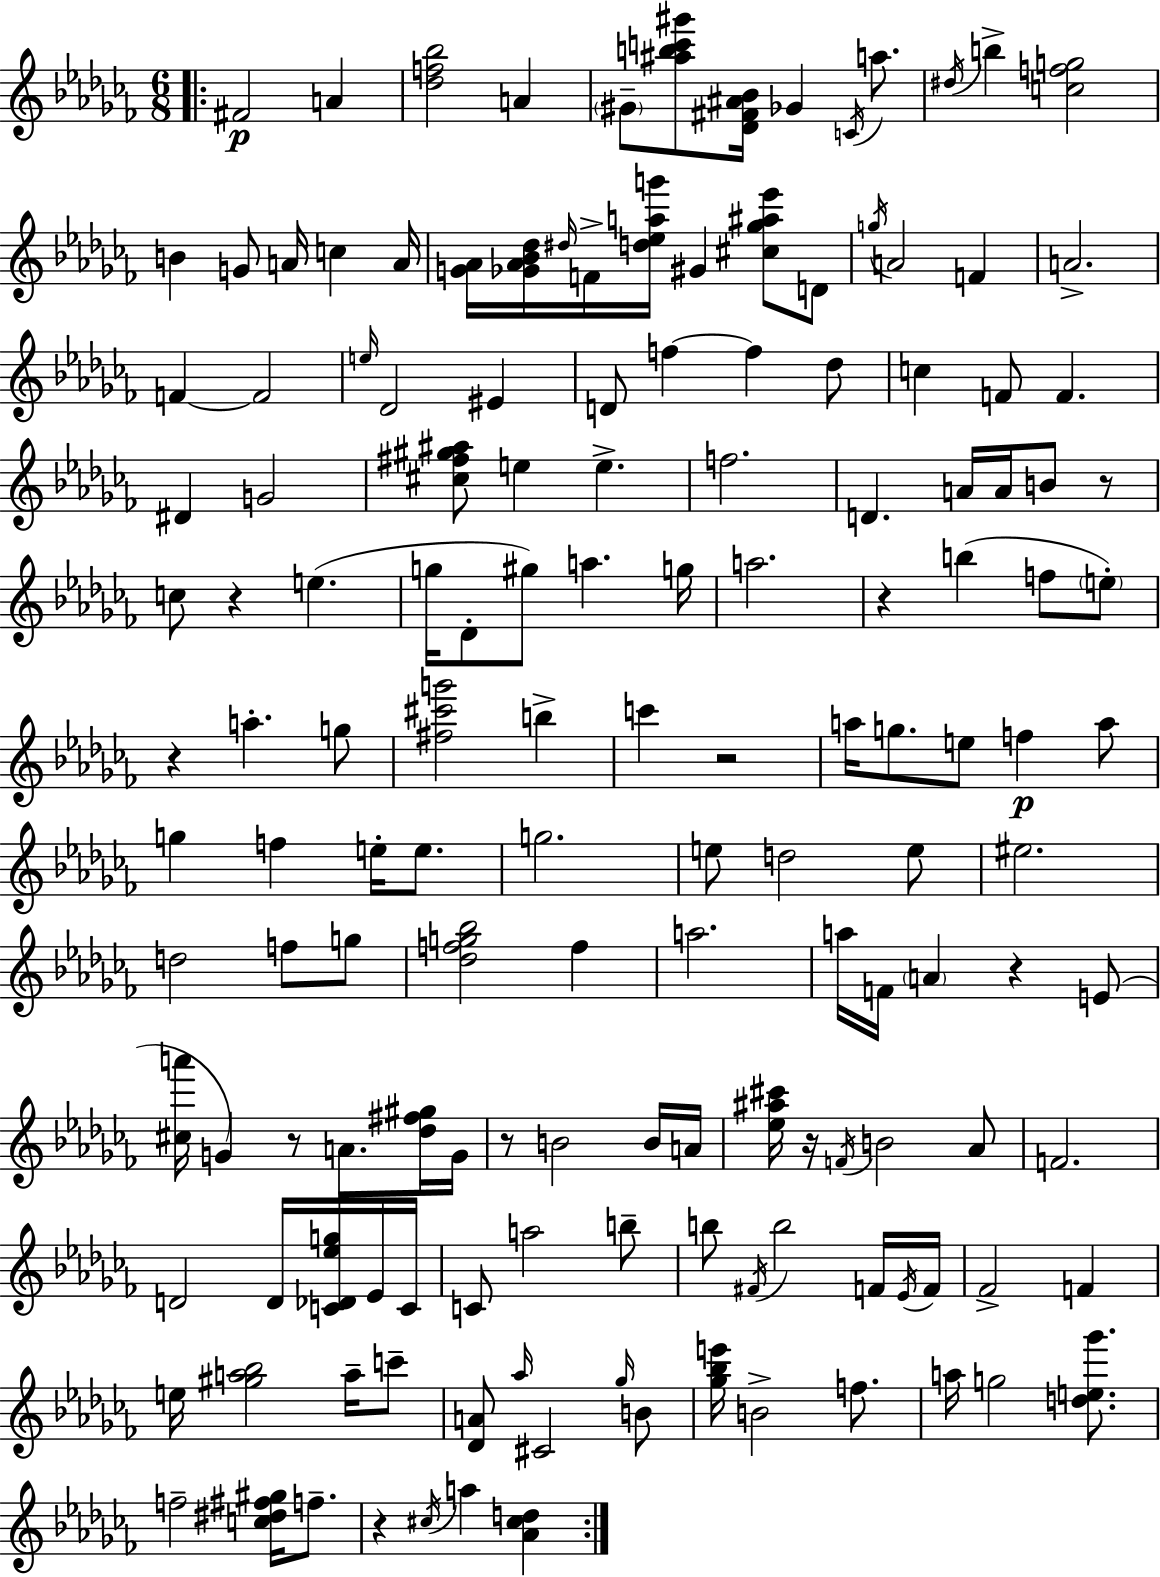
X:1
T:
M:6/8
L:1/8
K:Abm
|: !p!^F4 =A2 | [d=fb]4 =A2 | !tenuto!^G [^a=b=c'^g'] [D^F^A_B]/2 _G2 {/=C/2} =a3/2 | {/^d/2} !accent!=b2 [=c=f=g]4 |
=B2 =G =A/2 =c2 =A/2 | [=GA]/2 [_GABd]/2 {^d/2} !accent!=F/2 [=de=a=g']/2 ^G2 [^c_g^ae'] =D | {/=g/2} =A4 =F2 | !accent!=A6 |
=F2- =F4 | {=e/2} D4 ^E2 | =D =f2- =f2 _d | =c2 =F =F3 |
^D2 =G4 | [^c^f^g^a] =e2 !accent!=e3 | =f6 | =D3 =A/2 =A/2 =B z |
=c z2 (=e3 | =g/2 .D ^g) =a3 =g/2 | =a6 | z2 (=b2 =f .=e) |
z2 .=a3 =g | [^f^c'=g']4 !accent!=b2 | =c'2 z4 | =a/2 =g3/2 =e !p!=f2 =a |
=g2 =f2 .=e/2 =e3/2 | =g6 | =e =d4 =e | ^e6 |
=d4 =f =g | [d=f=gb]4 =f2 | =a6 | =a/2 =F/2 =A2 z2 (=E |
[^c=a']/2 =G2) z =A3/2 [d^f^g]/2 =G/2 | z =B4 =B/2 =A/2 | [e^a^c']/2 z/2 {/=F/2} =B4 _A | =F6 |
=D4 =D/2 [=C_De=g]/2 E/2 =C/2 | =C =a4 !tenuto!=b | =b {/^F/2} =b4 =F/2 {/E/2} =F/2 | !accent!F4 =F2 |
=e/2 [^g=ab]4 !tenuto!=a/2 !tenuto!=c' | [D=A] {_a/2} ^C4 {g/2} =B | [gb=e']/2 !accent!=B4 =f3/2 | =a/2 =g4 [=d=e_g']3/2 |
!tenuto!=f4 [=c^d^f^g]/2 !tenuto!=f3/2 | z2 {/^c/2} =a2 [_A^c=d]2 :|